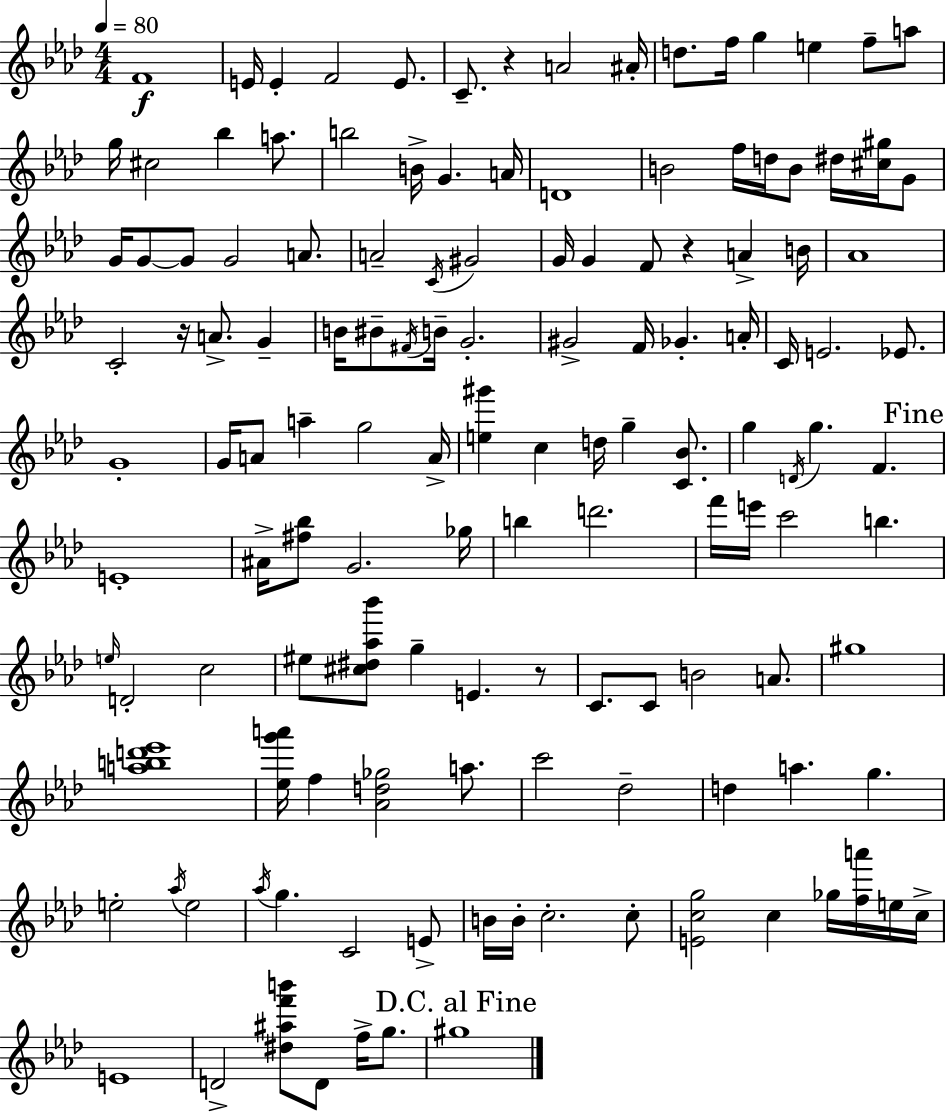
{
  \clef treble
  \numericTimeSignature
  \time 4/4
  \key f \minor
  \tempo 4 = 80
  f'1\f | e'16 e'4-. f'2 e'8. | c'8.-- r4 a'2 ais'16-. | d''8. f''16 g''4 e''4 f''8-- a''8 | \break g''16 cis''2 bes''4 a''8. | b''2 b'16-> g'4. a'16 | d'1 | b'2 f''16 d''16 b'8 dis''16 <cis'' gis''>16 g'8 | \break g'16 g'8~ g'8 g'2 a'8. | a'2-- \acciaccatura { c'16 } gis'2 | g'16 g'4 f'8 r4 a'4-> b'16 | aes'1 | \break c'2-. r16 a'8.-> g'4-- | b'16 bis'8-- \acciaccatura { fis'16 } b'16-- g'2.-. | gis'2-> f'16 ges'4.-. a'16-. | c'16 e'2. ees'8. | \break g'1-. | g'16 a'8 a''4-- g''2 a'16-> | <e'' gis'''>4 c''4 d''16 g''4-- <c' bes'>8. | g''4 \acciaccatura { d'16 } g''4. f'4. | \break \once \override Score.RehearsalMark.break-visibility = #begin-of-line-invisible \once \override Score.RehearsalMark.self-alignment-X = #RIGHT \mark "Fine" e'1-. | ais'16-> <fis'' bes''>8 g'2. ges''16 | b''4 d'''2. | f'''16 e'''16 c'''2 b''4. | \break \grace { e''16 } d'2-. c''2 | eis''8 <cis'' dis'' aes'' bes'''>8 g''4-- e'4. r8 | c'8. c'8 b'2 a'8. | gis''1 | \break <a'' b'' d''' ees'''>1 | <ees'' g''' a'''>16 f''4 <aes' d'' ges''>2 a''8. | c'''2 des''2-- | d''4 a''4. g''4. | \break e''2-. \acciaccatura { aes''16 } e''2 | \acciaccatura { aes''16 } g''4. c'2 e'8-> | b'16 b'16-. c''2.-. c''8-. | <e' c'' g''>2 c''4 ges''16 <f'' a'''>16 e''16 c''16-> | \break e'1 | d'2-> <dis'' ais'' f''' b'''>8 d'8 f''16-> g''8. | gis''1 | \once \override Score.RehearsalMark.break-visibility = #begin-of-line-invisible \once \override Score.RehearsalMark.self-alignment-X = #RIGHT \mark "D.C. al Fine" \bar "|."
}